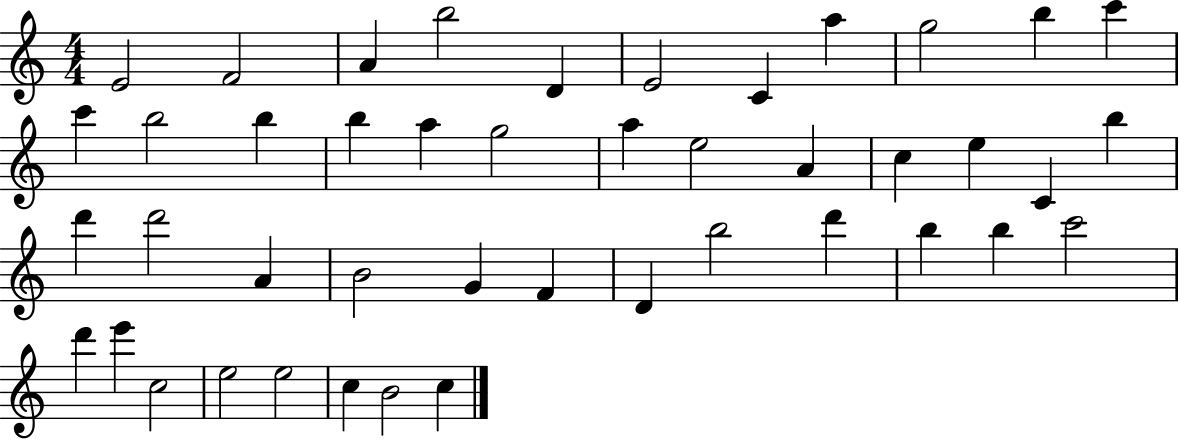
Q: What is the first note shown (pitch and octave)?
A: E4